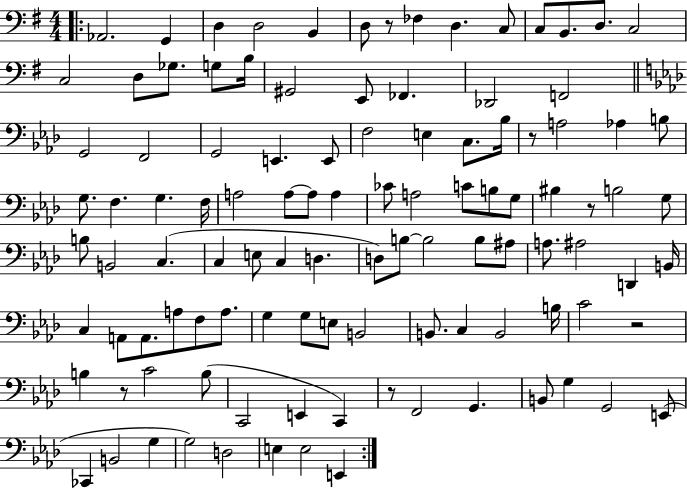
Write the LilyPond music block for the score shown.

{
  \clef bass
  \numericTimeSignature
  \time 4/4
  \key g \major
  \repeat volta 2 { \bar ".|:" aes,2. g,4 | d4 d2 b,4 | d8 r8 fes4 d4. c8 | c8 b,8. d8. c2 | \break c2 d8 ges8. g8 b16 | gis,2 e,8 fes,4. | des,2 f,2 | \bar "||" \break \key aes \major g,2 f,2 | g,2 e,4. e,8 | f2 e4 c8. bes16 | r8 a2 aes4 b8 | \break g8. f4. g4. f16 | a2 a8~ a8 a4 | ces'8 a2 c'8 b8 g8 | bis4 r8 b2 g8 | \break b8 b,2 c4.( | c4 e8 c4 d4. | d8) b8~ b2 b8 ais8 | a8. ais2 d,4 b,16 | \break c4 a,8 a,8. a8 f8 a8. | g4 g8 e8 b,2 | b,8. c4 b,2 b16 | c'2 r2 | \break b4 r8 c'2 b8( | c,2 e,4 c,4) | r8 f,2 g,4. | b,8 g4 g,2 e,8( | \break ces,4 b,2 g4 | g2) d2 | e4 e2 e,4 | }
}